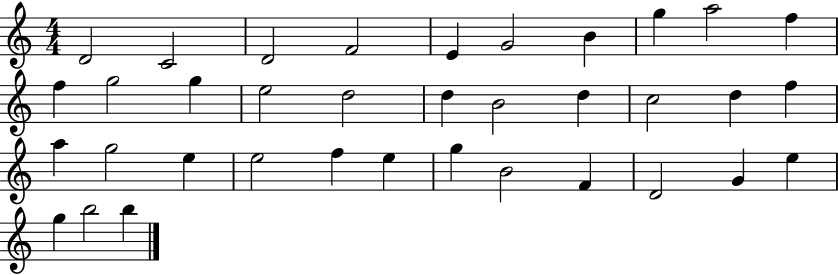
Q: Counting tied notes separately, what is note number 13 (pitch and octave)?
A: G5